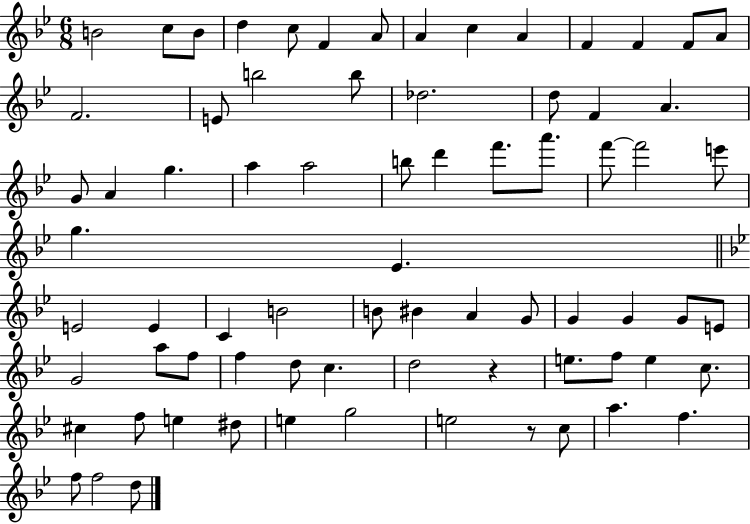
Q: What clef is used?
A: treble